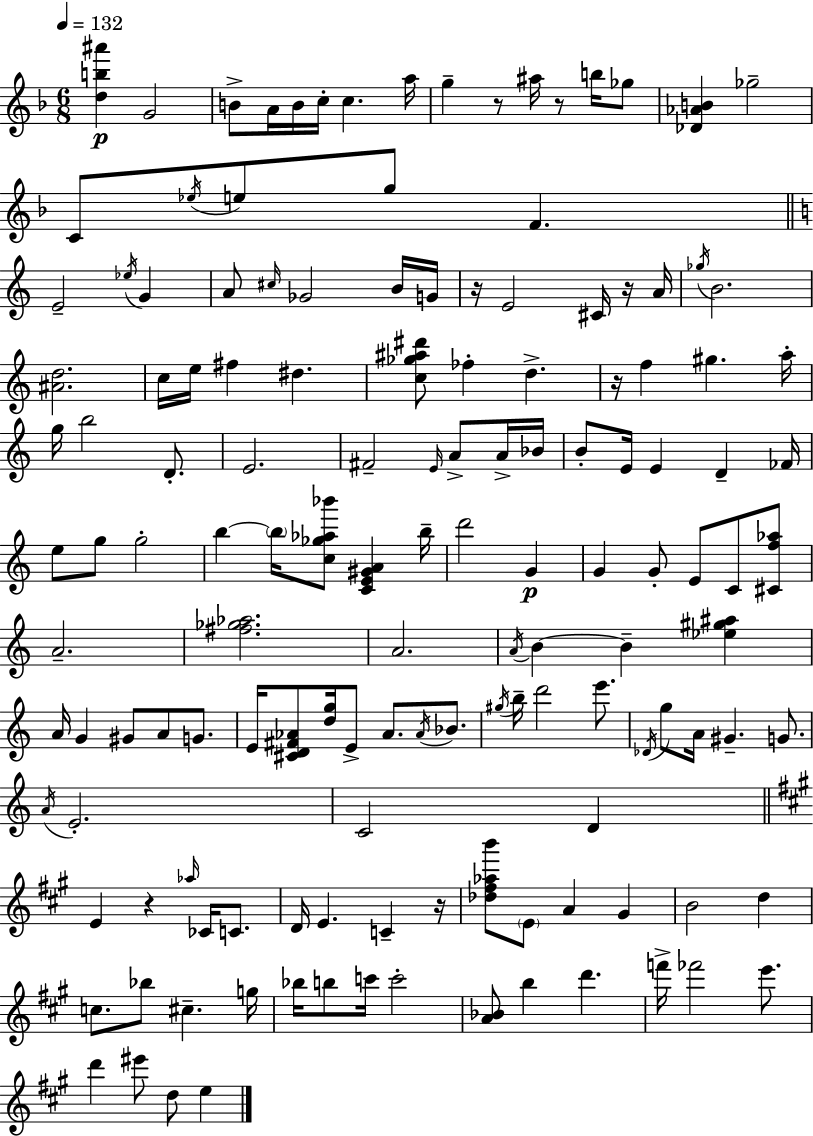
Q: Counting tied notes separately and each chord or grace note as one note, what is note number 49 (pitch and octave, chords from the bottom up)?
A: E4